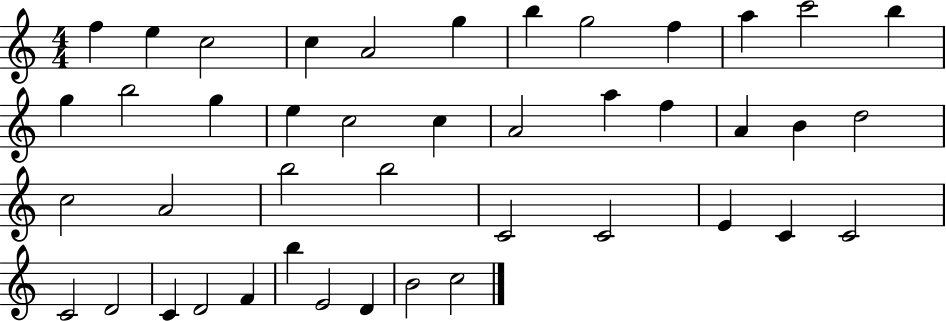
X:1
T:
M:4/4
L:1/8
K:C
f2 e2 c4 | c2 A4 g2 | b2 g4 f2 | a2 c'4 b2 |
g2 b4 g2 | e2 c4 c2 | A4 a2 f2 | A2 B2 d4 |
c4 A4 | b4 b4 | C4 C4 | E2 C2 C4 |
C4 D4 | C2 D4 F2 | b2 E4 D2 | B4 c4 |]